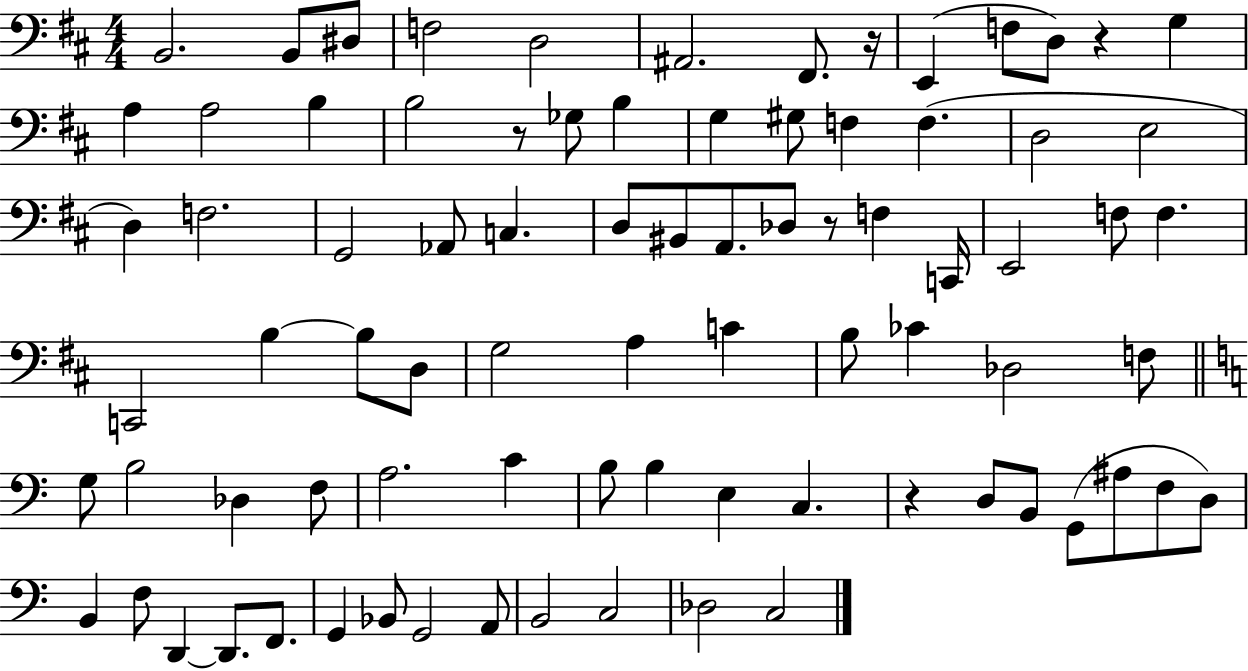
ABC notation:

X:1
T:
M:4/4
L:1/8
K:D clef=bass
B,,6 B,, ^D, | =F,4 D,4 | ^A,,6 F,,3/2 z/2 | (E,,2 =F, D,) z2 G,2 |
A,2 A,4 B,2 | B,4 z _G, B,2 | G,2 ^G, =F,2 (=F,3 | D,4 E,4 |
D,2) =F,6 | G,,4 _A,, =C,3 | D, ^B,, A,,3/2 _D, z =F,2 =C,,/2 | E,,4 =F, =F,3 |
=C,,4 B,2- B, D, | G,4 A,2 =C2 | B, _C2 _D,4 =F, ||
K:C clef=bass
G, B,4 _D,2 F, | A,6 C2 | B, B,2 E,2 C,3 | z2 D, B,, (G,, ^A, F, D,) |
B,,2 F, D,,2- D,,3/2 F,,3/2 | G,,2 _B,, G,,4 A,, | B,,4 C,4 | _D,4 C,4 |]